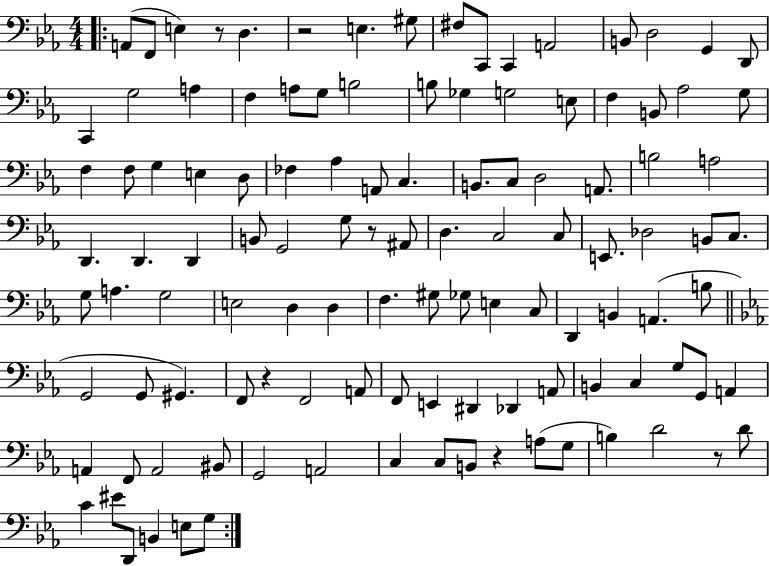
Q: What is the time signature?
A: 4/4